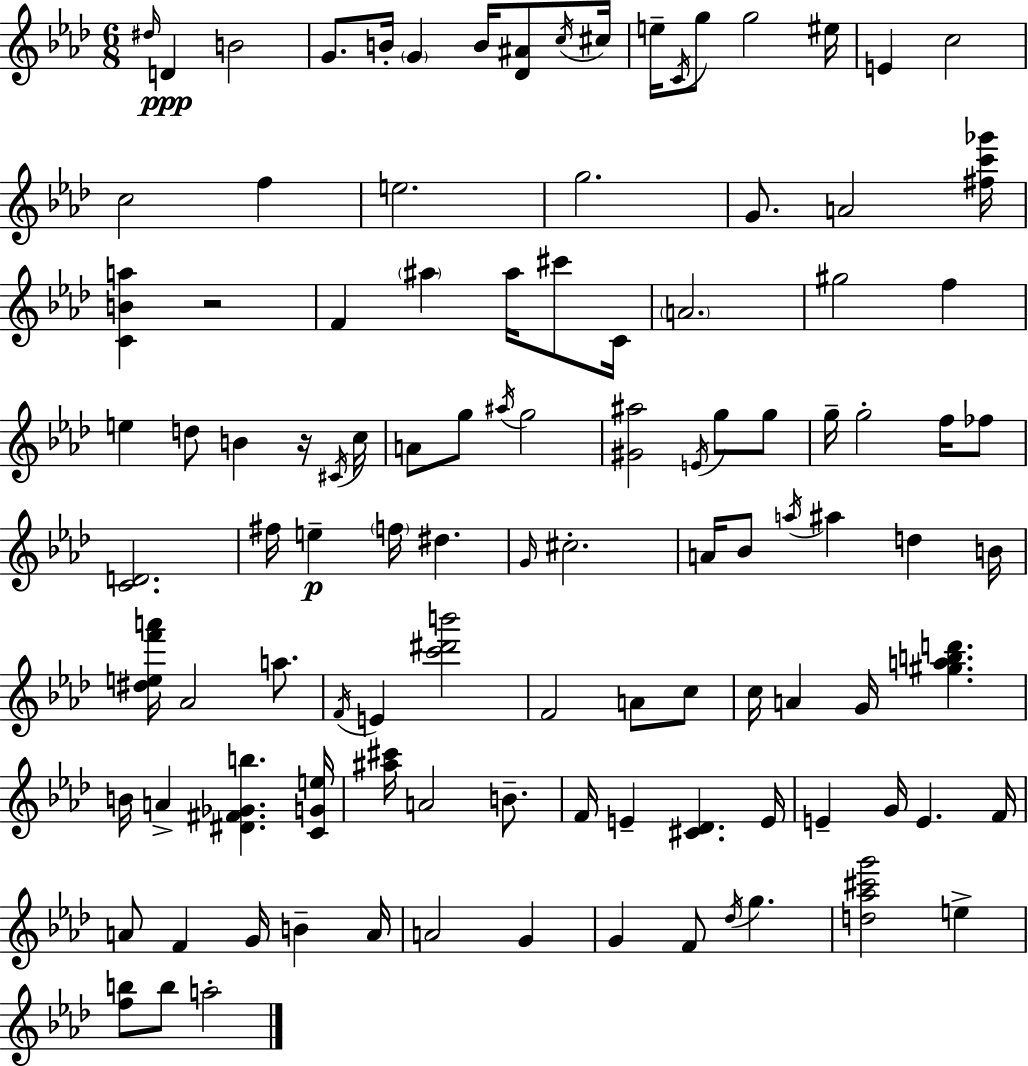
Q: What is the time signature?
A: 6/8